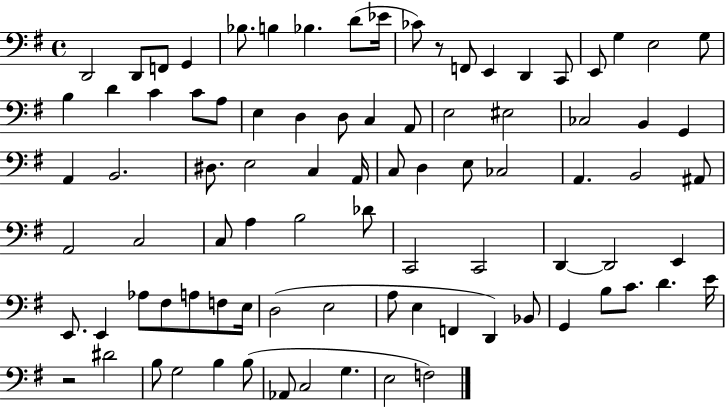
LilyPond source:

{
  \clef bass
  \time 4/4
  \defaultTimeSignature
  \key g \major
  d,2 d,8 f,8 g,4 | bes8. b4 bes4. d'8( ees'16 | ces'8) r8 f,8 e,4 d,4 c,8 | e,8 g4 e2 g8 | \break b4 d'4 c'4 c'8 a8 | e4 d4 d8 c4 a,8 | e2 eis2 | ces2 b,4 g,4 | \break a,4 b,2. | dis8. e2 c4 a,16 | c8 d4 e8 ces2 | a,4. b,2 ais,8 | \break a,2 c2 | c8 a4 b2 des'8 | c,2 c,2 | d,4~ d,2 e,4 | \break e,8. e,4 aes8 fis8 a8 f8 e16 | d2( e2 | a8 e4 f,4 d,4) bes,8 | g,4 b8 c'8. d'4. e'16 | \break r2 dis'2 | b8 g2 b4 b8( | aes,8 c2 g4. | e2 f2) | \break \bar "|."
}